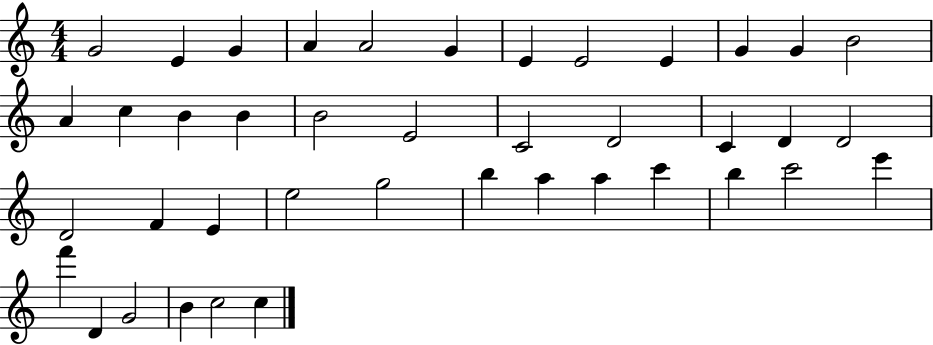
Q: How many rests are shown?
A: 0